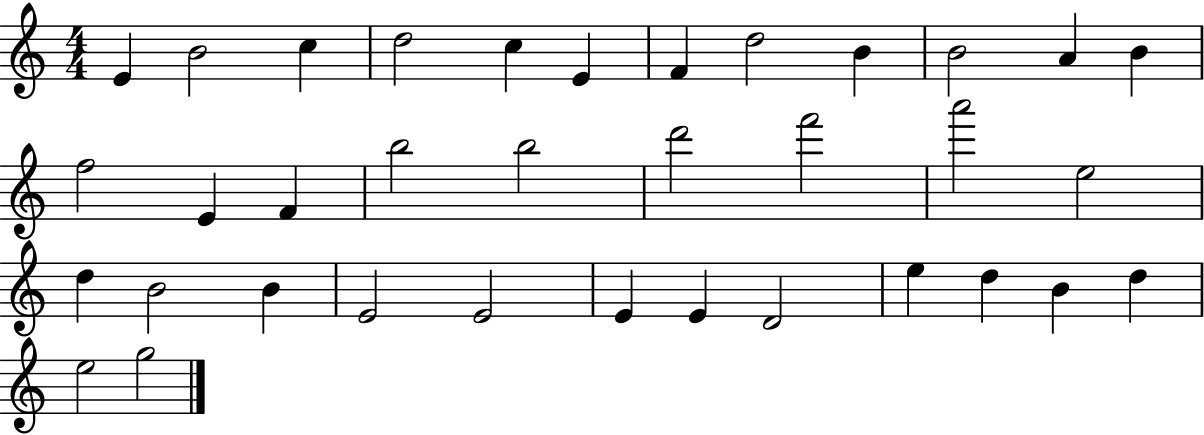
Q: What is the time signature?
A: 4/4